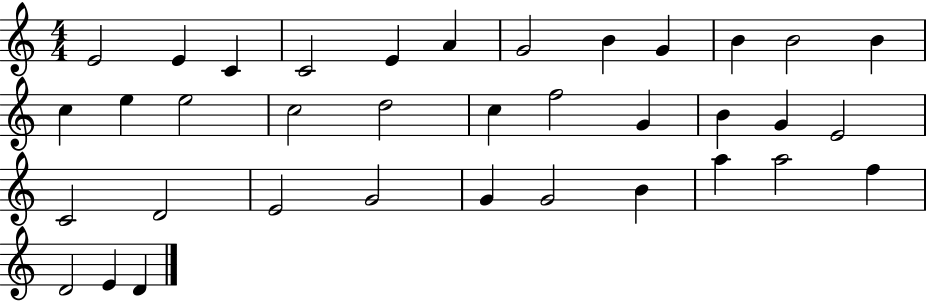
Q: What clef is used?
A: treble